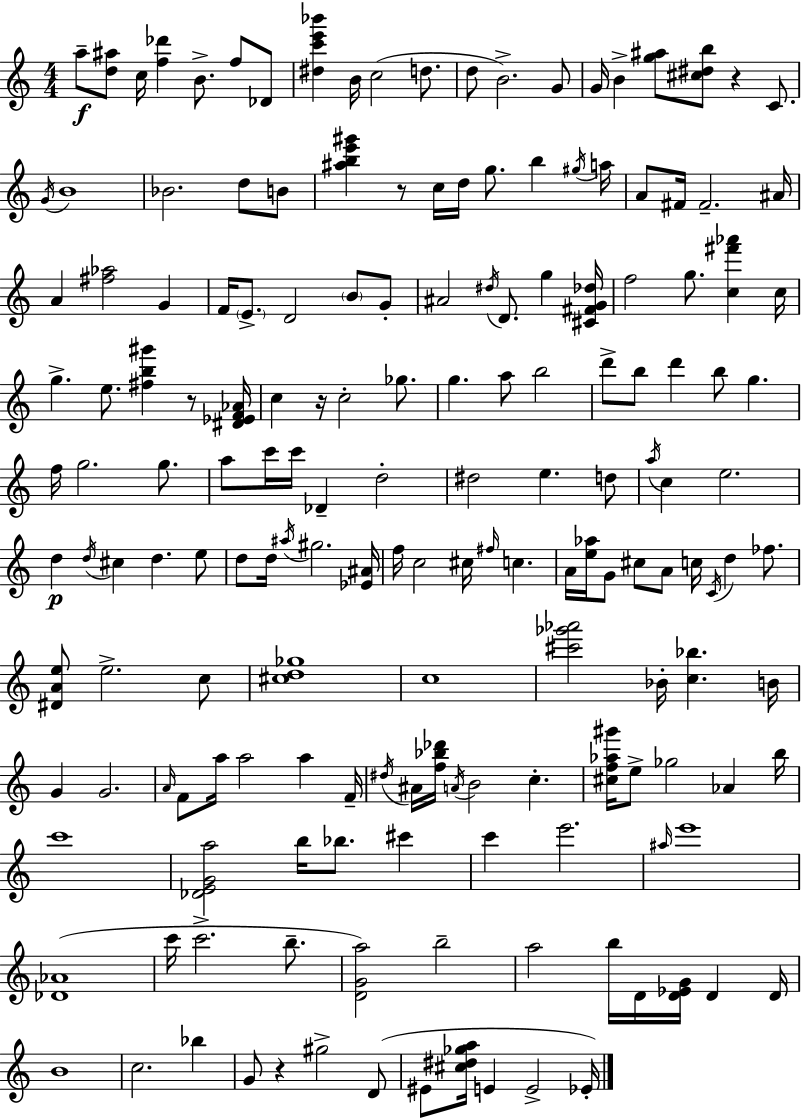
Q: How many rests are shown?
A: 5